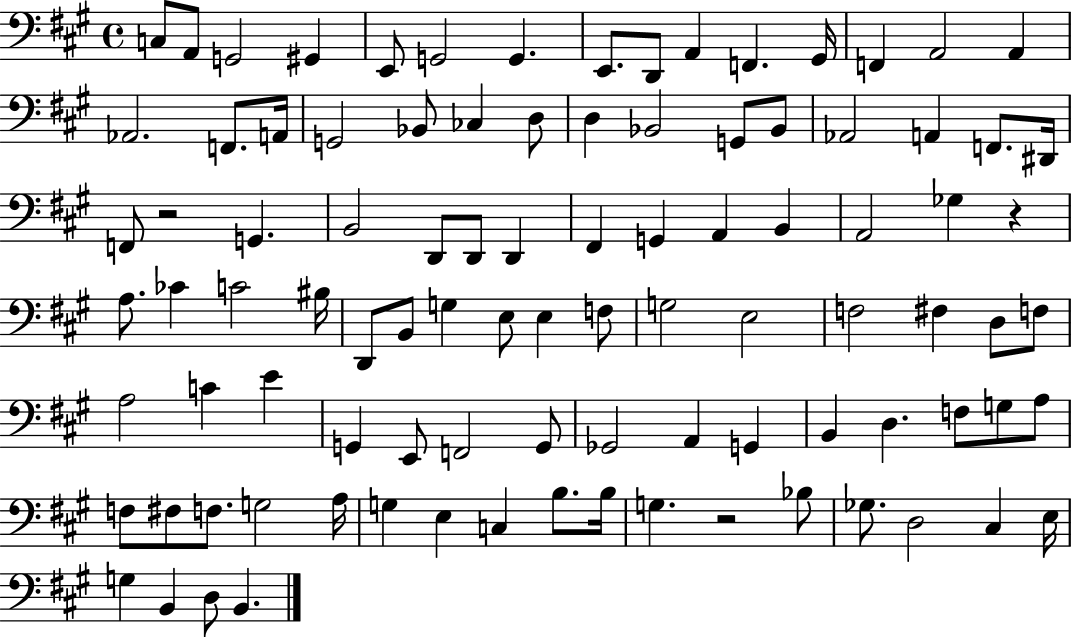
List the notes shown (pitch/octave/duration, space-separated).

C3/e A2/e G2/h G#2/q E2/e G2/h G2/q. E2/e. D2/e A2/q F2/q. G#2/s F2/q A2/h A2/q Ab2/h. F2/e. A2/s G2/h Bb2/e Cb3/q D3/e D3/q Bb2/h G2/e Bb2/e Ab2/h A2/q F2/e. D#2/s F2/e R/h G2/q. B2/h D2/e D2/e D2/q F#2/q G2/q A2/q B2/q A2/h Gb3/q R/q A3/e. Cb4/q C4/h B#3/s D2/e B2/e G3/q E3/e E3/q F3/e G3/h E3/h F3/h F#3/q D3/e F3/e A3/h C4/q E4/q G2/q E2/e F2/h G2/e Gb2/h A2/q G2/q B2/q D3/q. F3/e G3/e A3/e F3/e F#3/e F3/e. G3/h A3/s G3/q E3/q C3/q B3/e. B3/s G3/q. R/h Bb3/e Gb3/e. D3/h C#3/q E3/s G3/q B2/q D3/e B2/q.